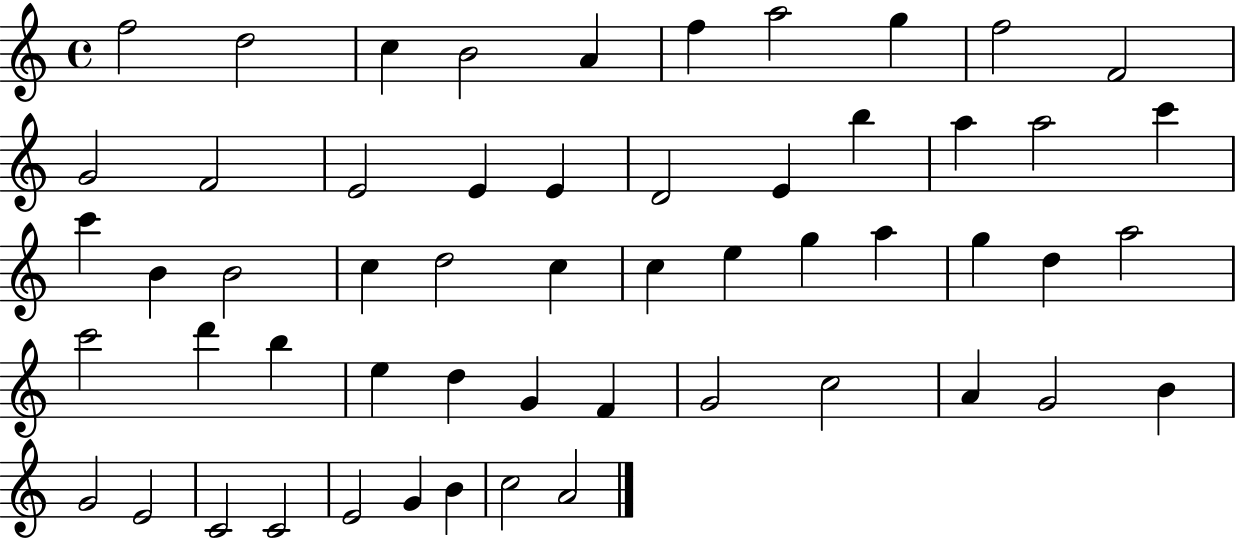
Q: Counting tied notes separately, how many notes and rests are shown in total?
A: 55